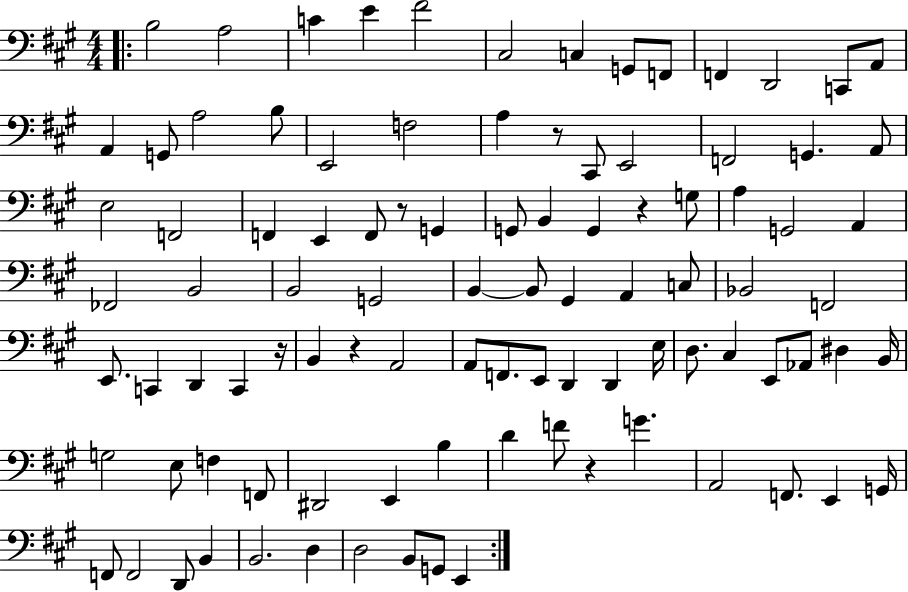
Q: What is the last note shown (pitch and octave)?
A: E2